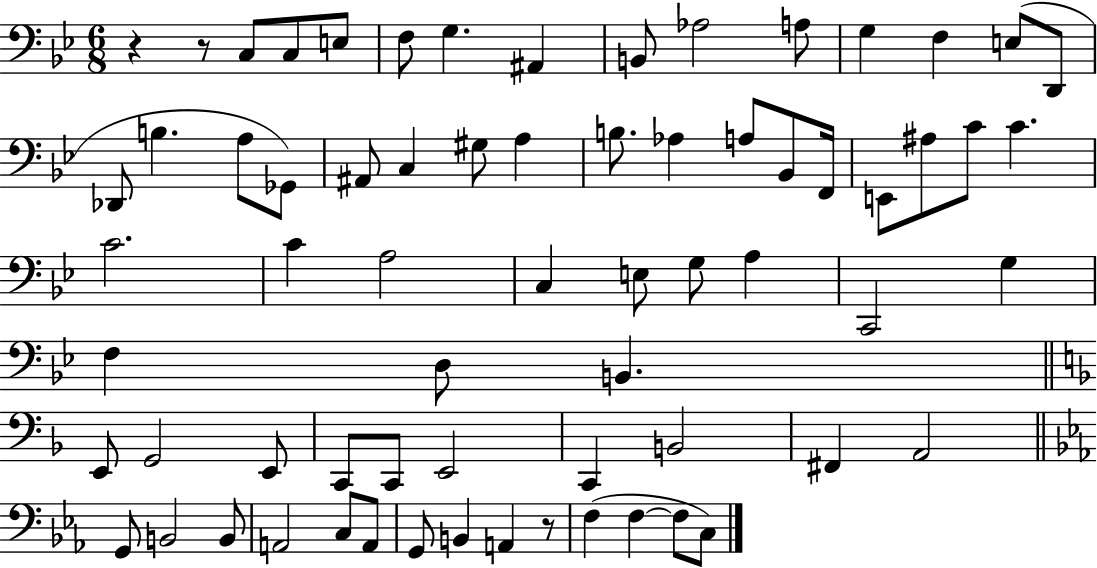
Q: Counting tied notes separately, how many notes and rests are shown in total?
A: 68